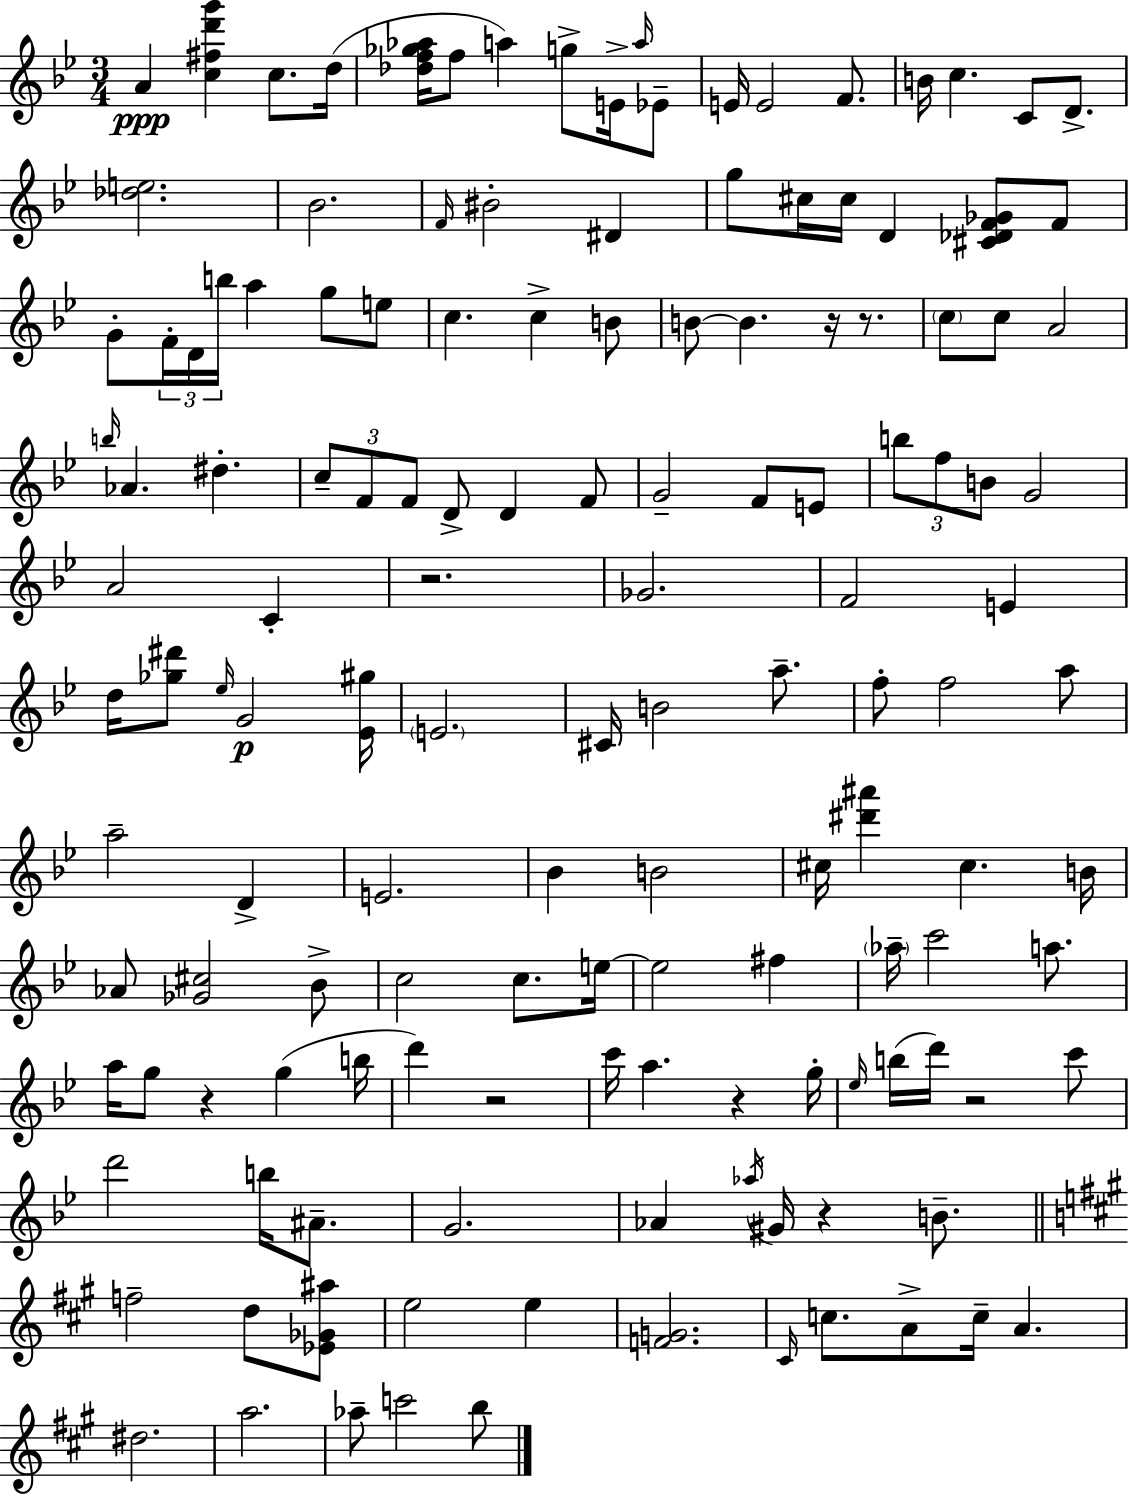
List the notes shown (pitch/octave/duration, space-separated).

A4/q [C5,F#5,D6,G6]/q C5/e. D5/s [Db5,F5,Gb5,Ab5]/s F5/e A5/q G5/e E4/s {A5/s} Eb4/e E4/s E4/h F4/e. B4/s C5/q. C4/e D4/e. [Db5,E5]/h. Bb4/h. {F4/s} B#4/h D#4/q G5/e C#5/s C#5/s D4/q [C#4,Db4,F4,Gb4]/e F4/e G4/e 3(F4/s D4/s B5/s) A5/q G5/e E5/e C5/q. C5/q B4/e B4/e B4/q. R/s R/e. C5/e C5/e A4/h {B5/s} Ab4/q. D#5/q. 3(C5/e F4/e F4/e) D4/e D4/q F4/e G4/h F4/e E4/e 3(B5/e F5/e B4/e) G4/h A4/h C4/q R/h. Gb4/h. F4/h E4/q D5/s [Gb5,D#6]/e {Eb5/s} G4/h [Eb4,G#5]/s E4/h. C#4/s B4/h A5/e. F5/e F5/h A5/e A5/h D4/q E4/h. Bb4/q B4/h C#5/s [D#6,A#6]/q C#5/q. B4/s Ab4/e [Gb4,C#5]/h Bb4/e C5/h C5/e. E5/s E5/h F#5/q Ab5/s C6/h A5/e. A5/s G5/e R/q G5/q B5/s D6/q R/h C6/s A5/q. R/q G5/s {Eb5/s} B5/s D6/s R/h C6/e D6/h B5/s A#4/e. G4/h. Ab4/q {Ab5/s} G#4/s R/q B4/e. F5/h D5/e [Eb4,Gb4,A#5]/e E5/h E5/q [F4,G4]/h. {C#4/s} C5/e. A4/e C5/s A4/q. D#5/h. A5/h. Ab5/e C6/h B5/e